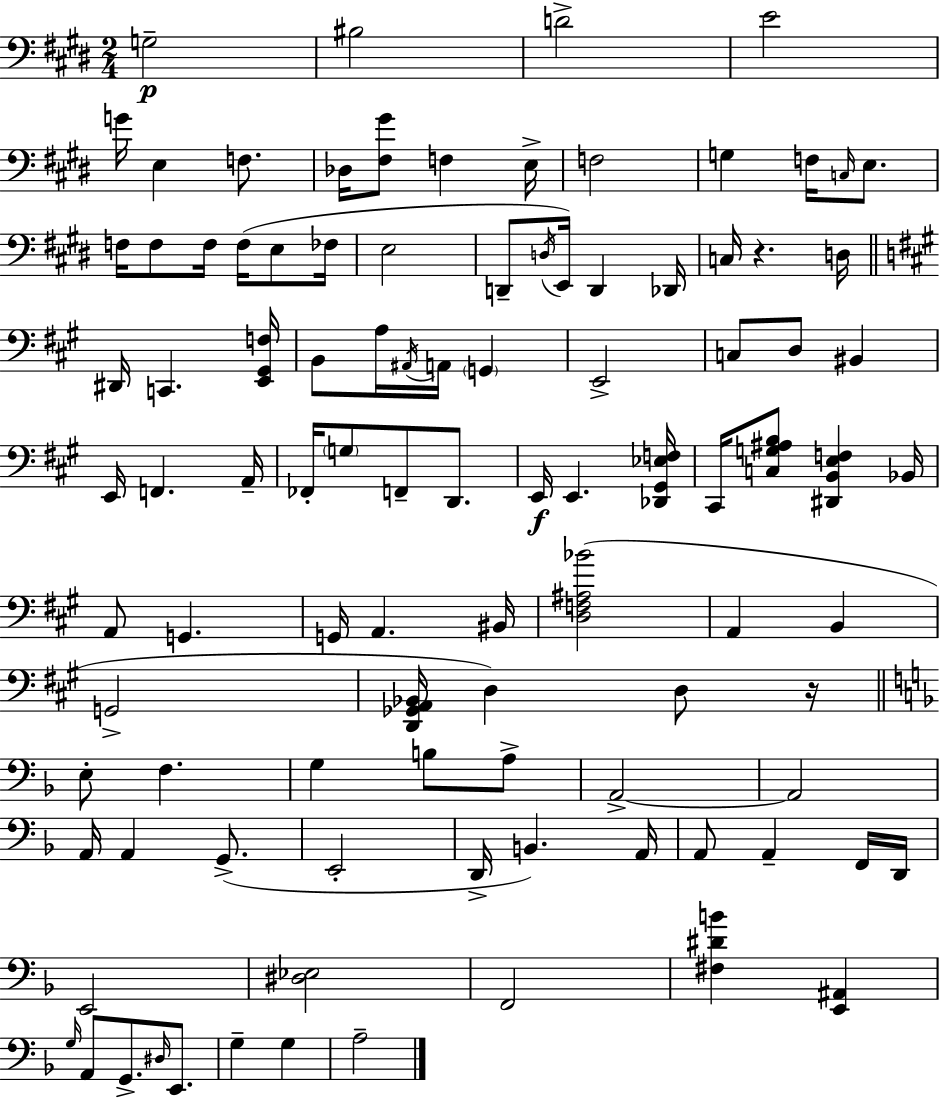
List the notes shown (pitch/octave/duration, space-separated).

G3/h B#3/h D4/h E4/h G4/s E3/q F3/e. Db3/s [F#3,G#4]/e F3/q E3/s F3/h G3/q F3/s {C3/s} E3/e. F3/s F3/e F3/s F3/s E3/e Fb3/s E3/h D2/e {D3/s} E2/s D2/q Db2/s C3/s R/q. D3/s D#2/s C2/q. [E2,G#2,F3]/s B2/e A3/s {A#2/s} A2/s G2/q E2/h C3/e D3/e B#2/q E2/s F2/q. A2/s Fb2/s G3/e F2/e D2/e. E2/s E2/q. [Db2,G#2,Eb3,F3]/s C#2/s [C3,G3,A#3,B3]/e [D#2,B2,E3,F3]/q Bb2/s A2/e G2/q. G2/s A2/q. B#2/s [D3,F3,A#3,Bb4]/h A2/q B2/q G2/h [D2,Gb2,A2,Bb2]/s D3/q D3/e R/s E3/e F3/q. G3/q B3/e A3/e A2/h A2/h A2/s A2/q G2/e. E2/h D2/s B2/q. A2/s A2/e A2/q F2/s D2/s E2/h [D#3,Eb3]/h F2/h [F#3,D#4,B4]/q [E2,A#2]/q {G3/s} A2/e G2/e. {D#3/s} E2/e. G3/q G3/q A3/h